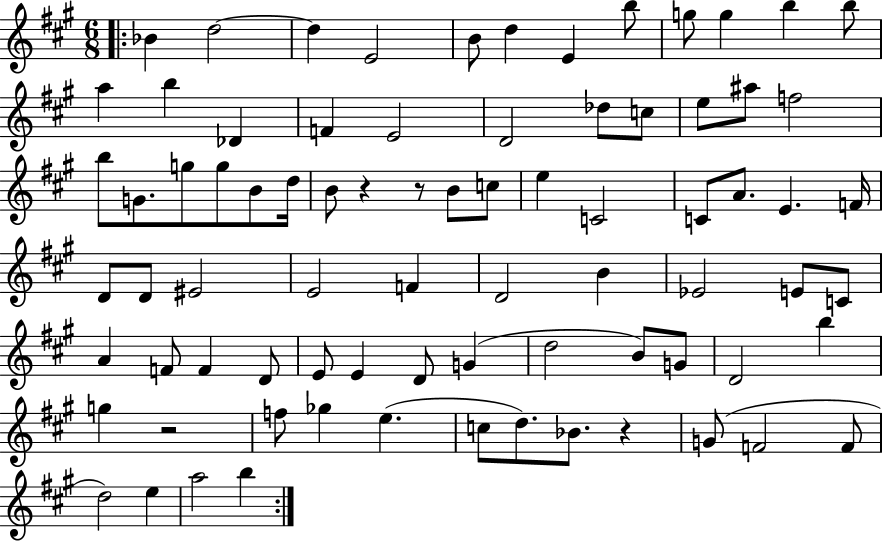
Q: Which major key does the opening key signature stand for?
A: A major